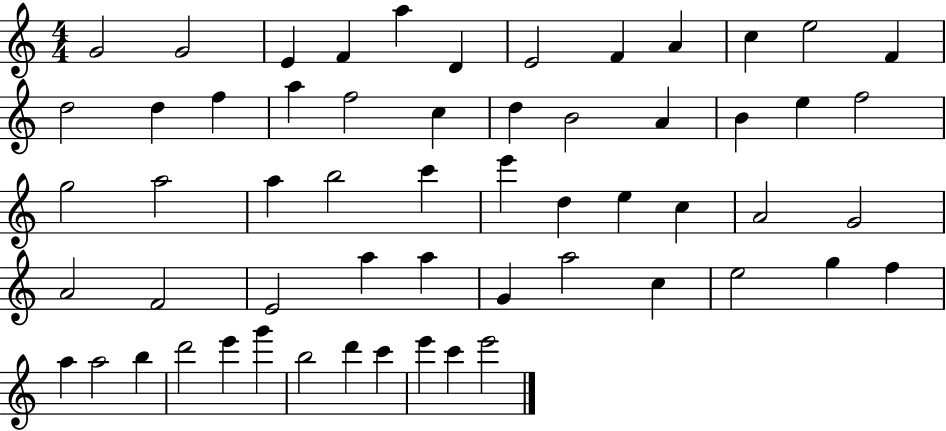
X:1
T:
M:4/4
L:1/8
K:C
G4 G4 | E2 F2 a2 D2 | E4 F2 A2 | c2 e4 F2 |
d4 d2 f2 | a2 f4 c2 | d2 B4 A2 | B2 e2 f4 |
g4 a4 | a2 b4 c'2 | e'2 d2 e2 c2 | A4 G4 |
A4 F4 | E4 a2 a2 | G2 a4 c2 | e4 g2 f2 |
a2 a4 b2 | d'4 e'2 g'2 | b4 d'2 c'2 | e'2 c'2 e'4 |]